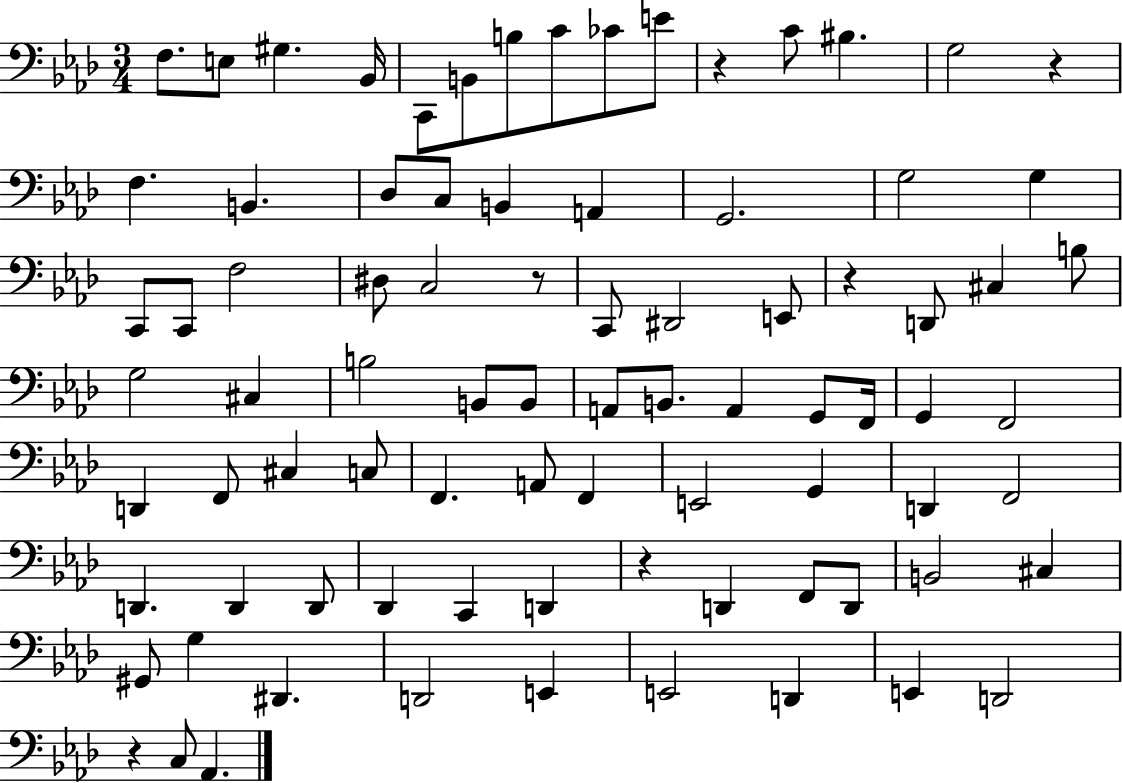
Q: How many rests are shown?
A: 6